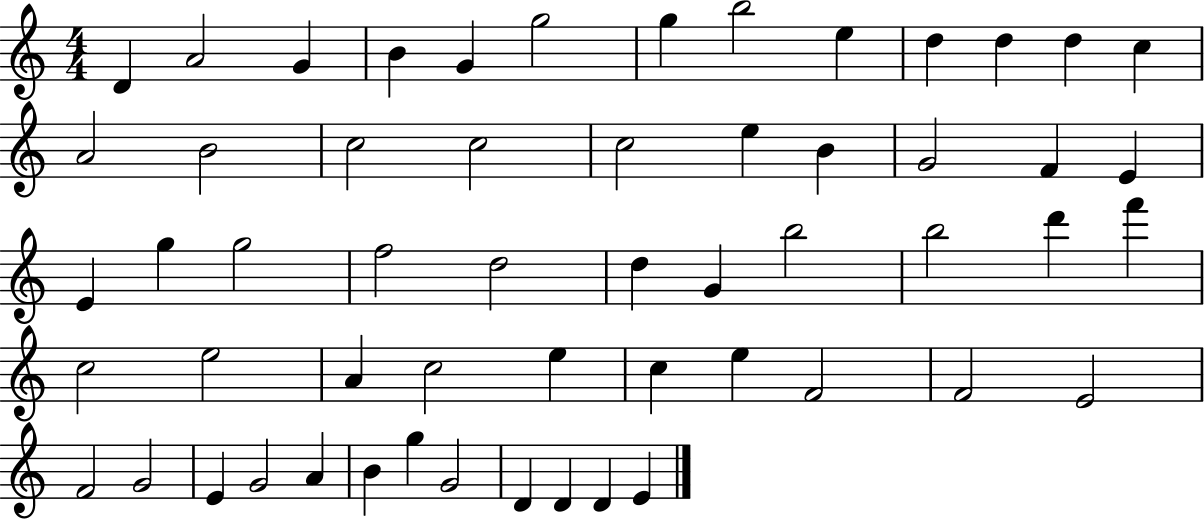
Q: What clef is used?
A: treble